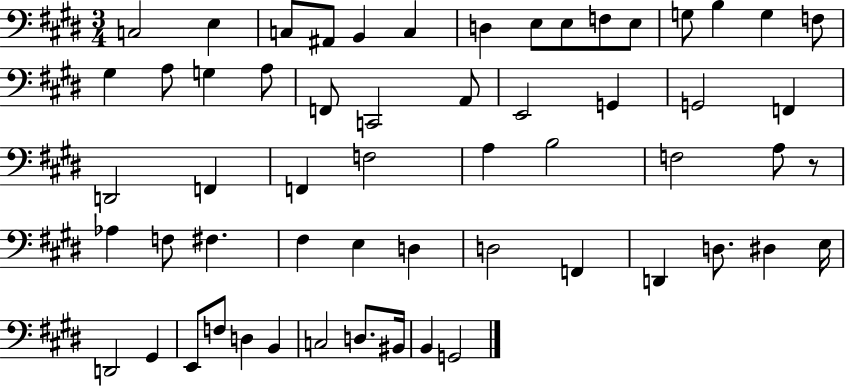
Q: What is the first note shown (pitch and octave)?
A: C3